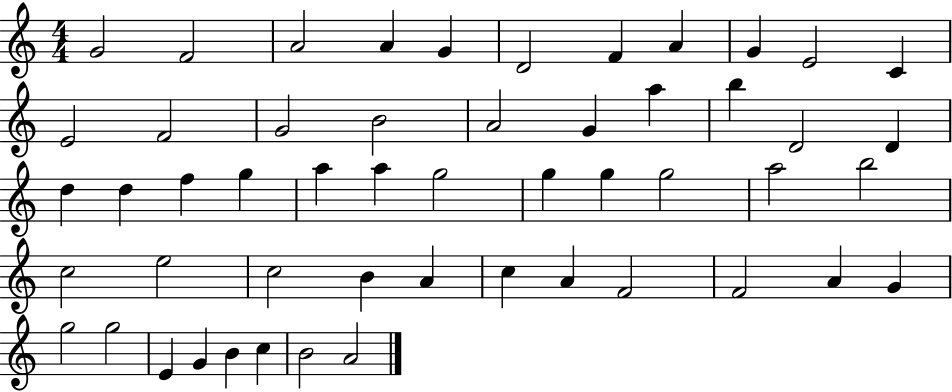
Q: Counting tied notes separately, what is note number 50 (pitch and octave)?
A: C5